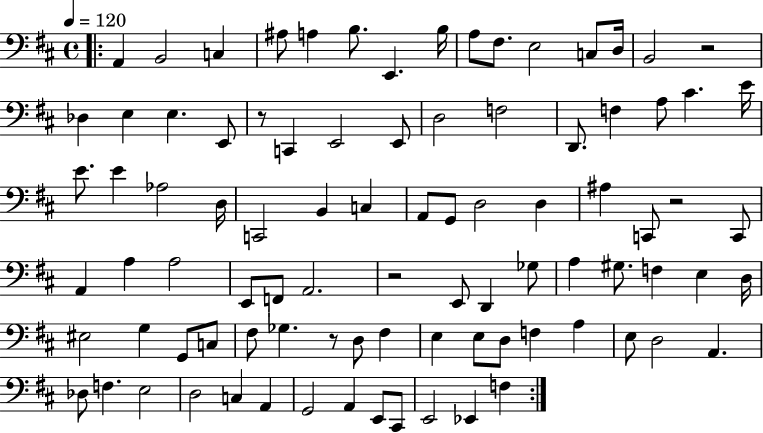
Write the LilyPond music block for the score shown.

{
  \clef bass
  \time 4/4
  \defaultTimeSignature
  \key d \major
  \tempo 4 = 120
  \repeat volta 2 { \bar ".|:" a,4 b,2 c4 | ais8 a4 b8. e,4. b16 | a8 fis8. e2 c8 d16 | b,2 r2 | \break des4 e4 e4. e,8 | r8 c,4 e,2 e,8 | d2 f2 | d,8. f4 a8 cis'4. e'16 | \break e'8. e'4 aes2 d16 | c,2 b,4 c4 | a,8 g,8 d2 d4 | ais4 c,8 r2 c,8 | \break a,4 a4 a2 | e,8 f,8 a,2. | r2 e,8 d,4 ges8 | a4 gis8. f4 e4 d16 | \break eis2 g4 g,8 c8 | fis8 ges4. r8 d8 fis4 | e4 e8 d8 f4 a4 | e8 d2 a,4. | \break des8 f4. e2 | d2 c4 a,4 | g,2 a,4 e,8 cis,8 | e,2 ees,4 f4 | \break }
}